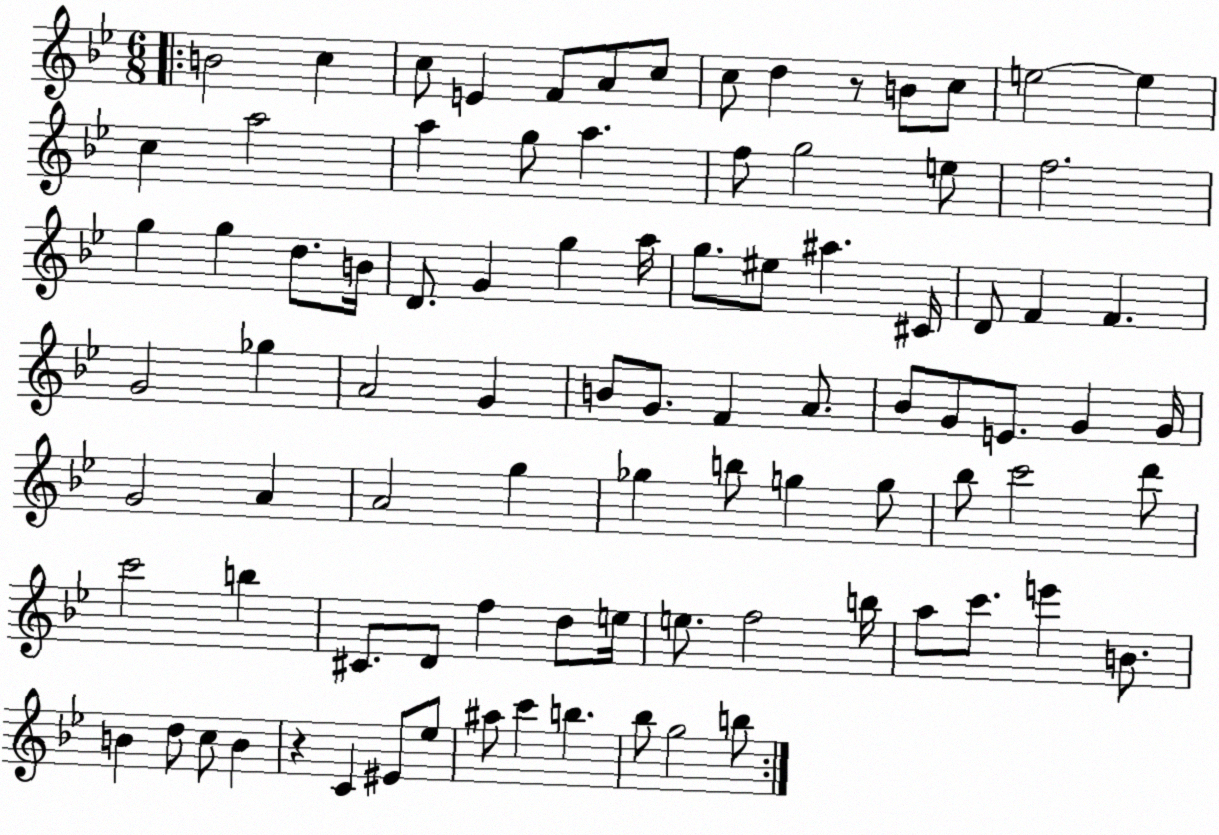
X:1
T:
M:6/8
L:1/8
K:Bb
|: =B4 c2 | c =E2 F A c | c d2 z =B c | =e4- =e2 |
c2 a4 | a2 g a3 | f g4 =e | f6 |
g2 g2 d3/2 =B/2 | D3/2 G2 g2 a/2 | g3/2 ^e ^a3 ^C/2 | D F2 F3 |
G4 _g2 | A4 G2 | =B G3/2 F2 A3/2 | B G =E3/2 G2 G/2 |
G4 A2 | A4 g2 | _g2 =b =g2 =g | b c'4 d' |
c'4 =b2 | ^C3/2 D f2 d =e/2 | =e3/2 f4 =b/2 | a c'3/2 =e'2 =B3/2 |
=B2 d c =B2 | z2 C2 ^E _e | ^a c'2 =b3 | b g4 =b :|